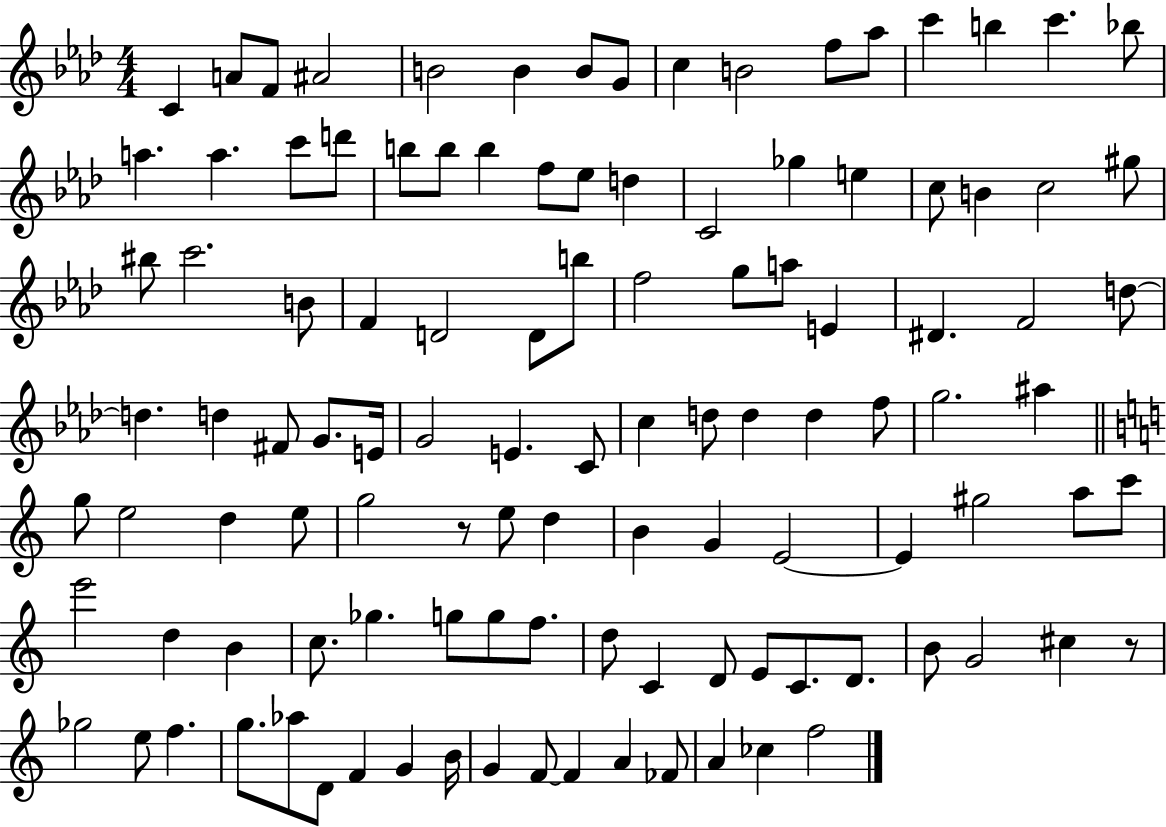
{
  \clef treble
  \numericTimeSignature
  \time 4/4
  \key aes \major
  c'4 a'8 f'8 ais'2 | b'2 b'4 b'8 g'8 | c''4 b'2 f''8 aes''8 | c'''4 b''4 c'''4. bes''8 | \break a''4. a''4. c'''8 d'''8 | b''8 b''8 b''4 f''8 ees''8 d''4 | c'2 ges''4 e''4 | c''8 b'4 c''2 gis''8 | \break bis''8 c'''2. b'8 | f'4 d'2 d'8 b''8 | f''2 g''8 a''8 e'4 | dis'4. f'2 d''8~ | \break d''4. d''4 fis'8 g'8. e'16 | g'2 e'4. c'8 | c''4 d''8 d''4 d''4 f''8 | g''2. ais''4 | \break \bar "||" \break \key c \major g''8 e''2 d''4 e''8 | g''2 r8 e''8 d''4 | b'4 g'4 e'2~ | e'4 gis''2 a''8 c'''8 | \break e'''2 d''4 b'4 | c''8. ges''4. g''8 g''8 f''8. | d''8 c'4 d'8 e'8 c'8. d'8. | b'8 g'2 cis''4 r8 | \break ges''2 e''8 f''4. | g''8. aes''8 d'8 f'4 g'4 b'16 | g'4 f'8~ f'4 a'4 fes'8 | a'4 ces''4 f''2 | \break \bar "|."
}